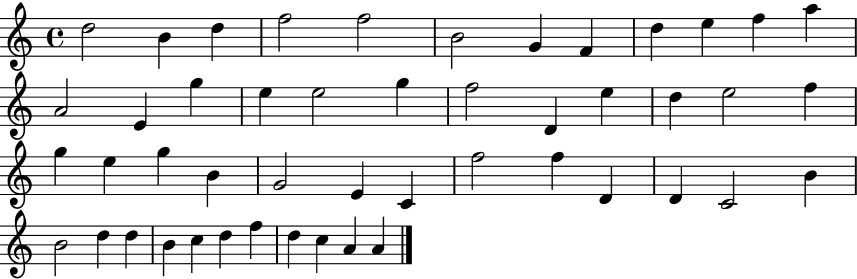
X:1
T:
M:C
L:1/8
K:C
d4 B2 d2 | f4 f4 | B4 G2 F2 | d2 e2 f2 a2 |
A4 E2 g2 | e2 e4 g2 | f4 D2 e2 | d2 e4 f2 |
g2 e2 g2 B2 | G4 E2 C2 | f4 f2 D2 | D2 C4 B2 |
B4 d2 d2 | B2 c2 d2 f2 | d2 c2 A2 A2 |]